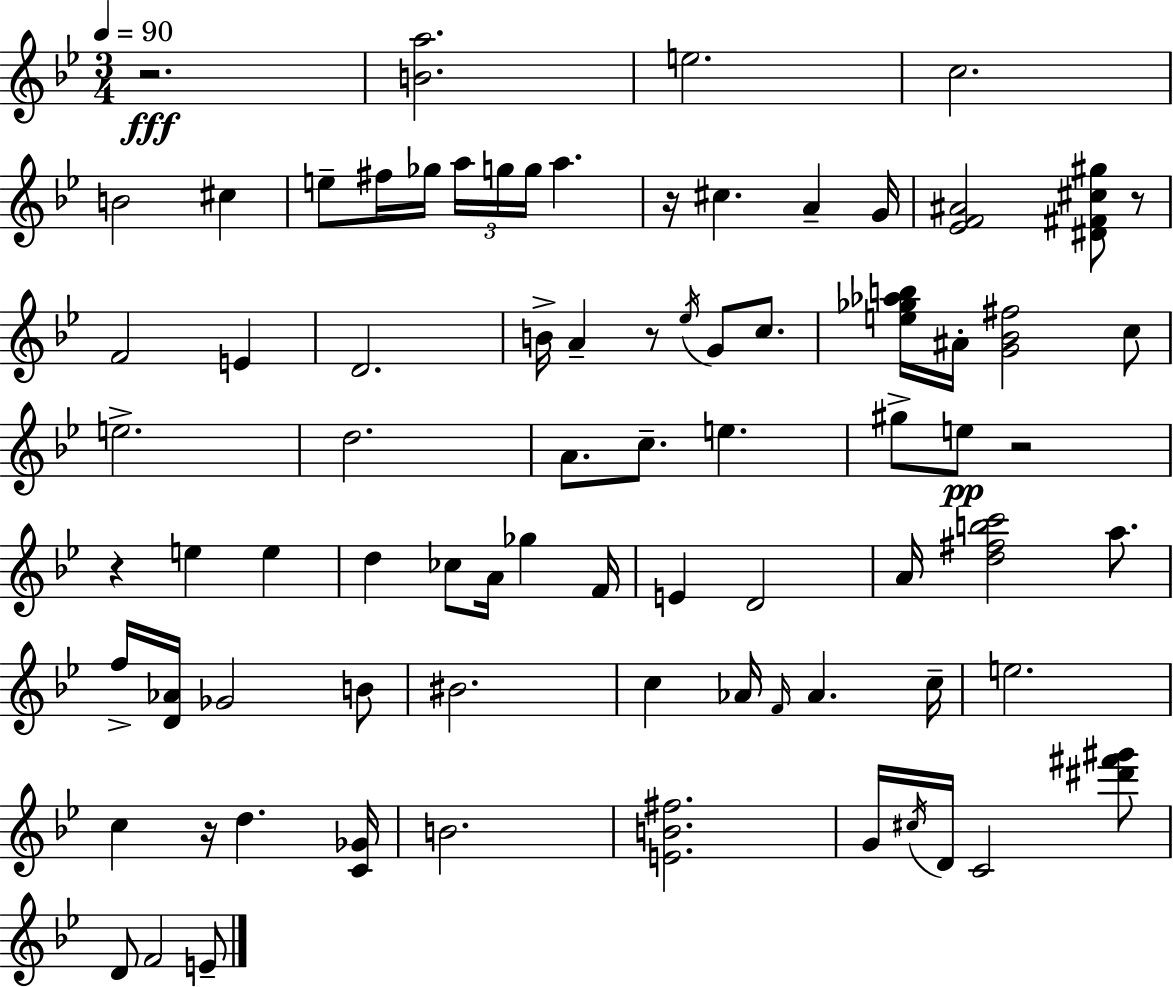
{
  \clef treble
  \numericTimeSignature
  \time 3/4
  \key g \minor
  \tempo 4 = 90
  r2.\fff | <b' a''>2. | e''2. | c''2. | \break b'2 cis''4 | e''8-- fis''16 ges''16 \tuplet 3/2 { a''16 g''16 g''16 } a''4. | r16 cis''4. a'4-- g'16 | <ees' f' ais'>2 <dis' fis' cis'' gis''>8 r8 | \break f'2 e'4 | d'2. | b'16-> a'4-- r8 \acciaccatura { ees''16 } g'8 c''8. | <e'' ges'' aes'' b''>16 ais'16-. <g' bes' fis''>2 c''8 | \break e''2.-> | d''2. | a'8. c''8.-- e''4. | gis''8-> e''8\pp r2 | \break r4 e''4 e''4 | d''4 ces''8 a'16 ges''4 f'16 | e'4 d'2 | a'16 <d'' fis'' b'' c'''>2 a''8. | \break f''16-> <d' aes'>16 ges'2 b'8 | bis'2. | c''4 aes'16 \grace { f'16 } aes'4. c''16-- | e''2. | \break c''4 r16 d''4. <c' ges'>16 | b'2. | <e' b' fis''>2. | g'16 \acciaccatura { cis''16 } d'16 c'2 <dis''' fis''' gis'''>8 | \break d'8 f'2 e'8-- | \bar "|."
}